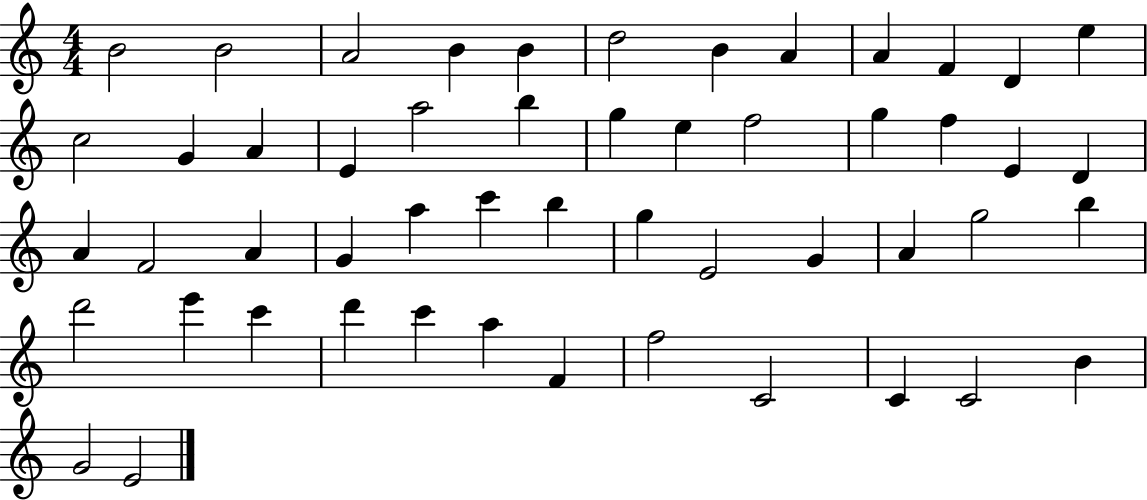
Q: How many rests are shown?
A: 0